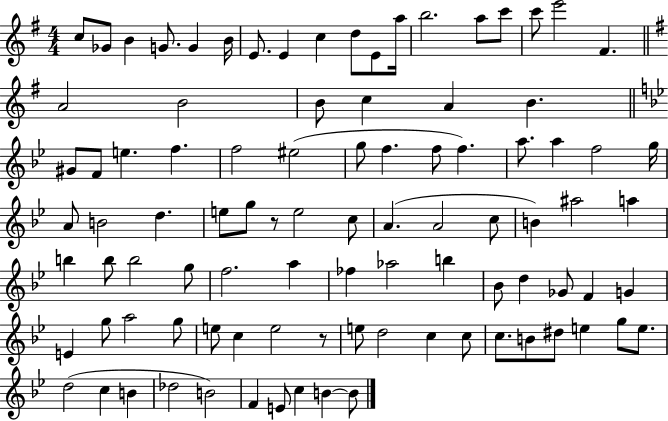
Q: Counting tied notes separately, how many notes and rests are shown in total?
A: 94